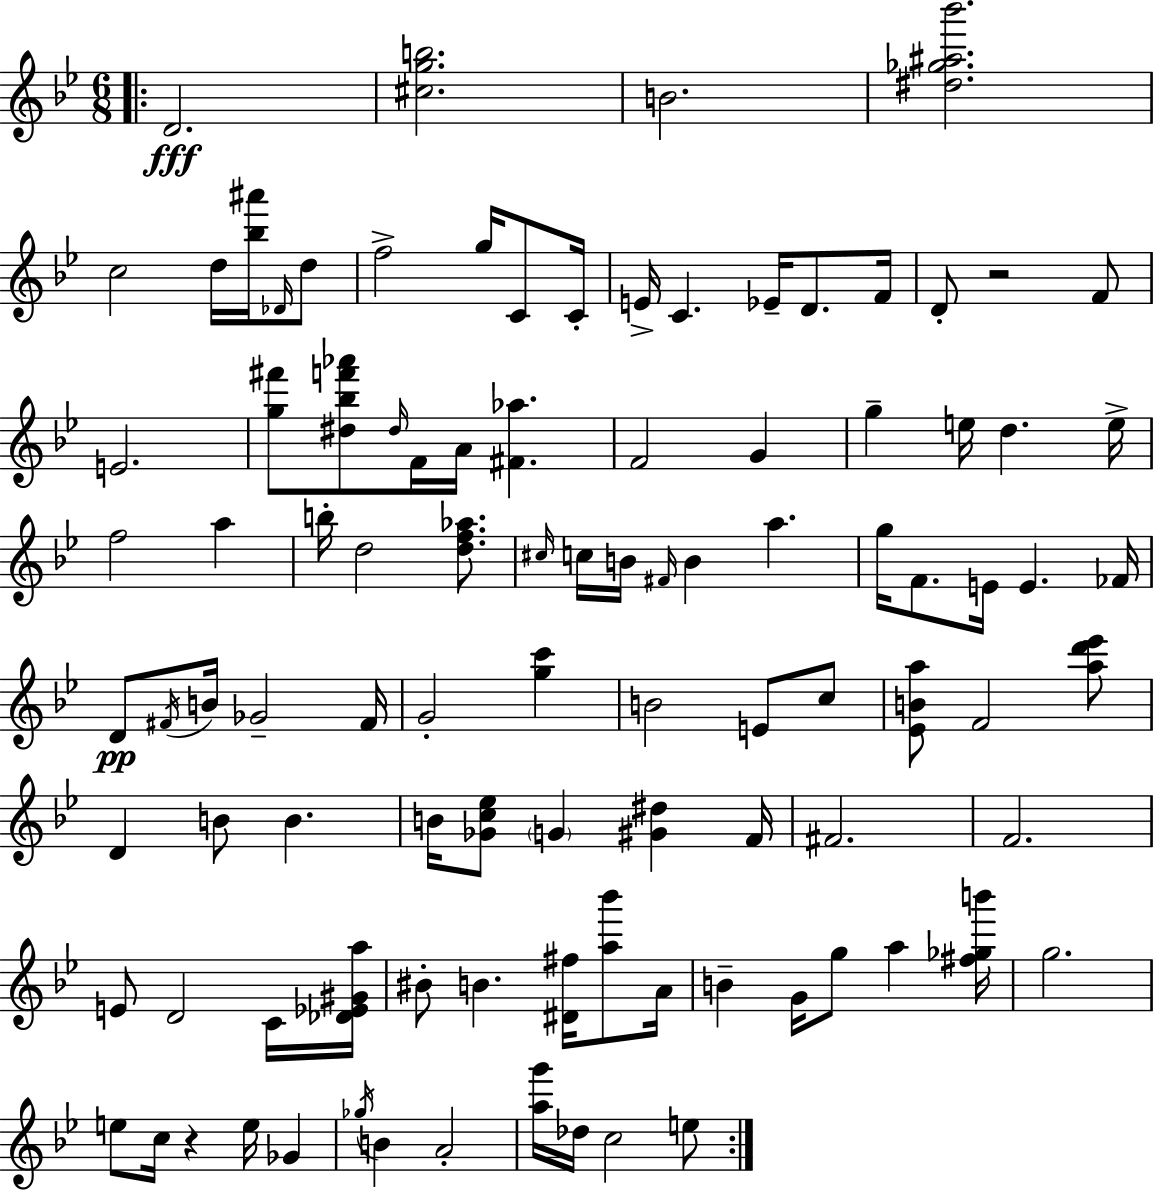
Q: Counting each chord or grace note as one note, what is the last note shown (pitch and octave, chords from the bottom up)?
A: E5